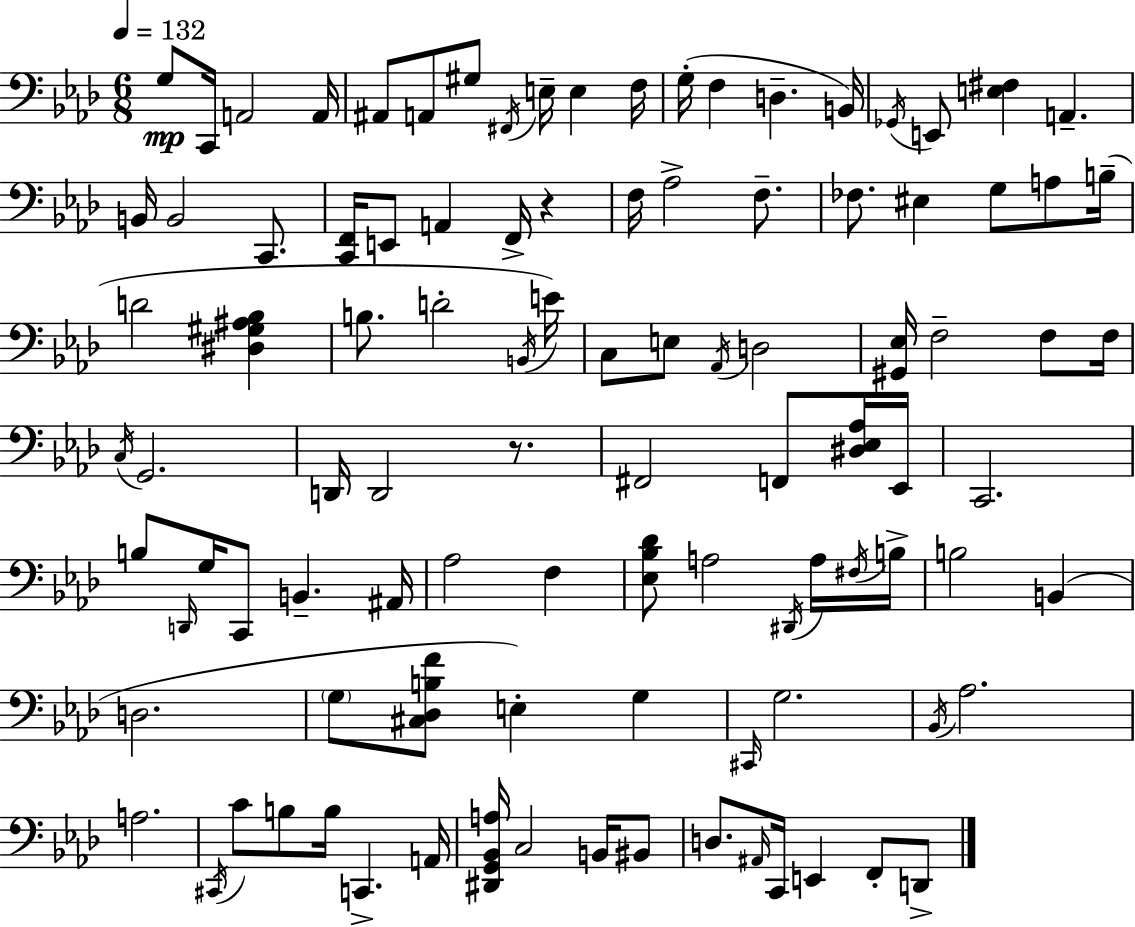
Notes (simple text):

G3/e C2/s A2/h A2/s A#2/e A2/e G#3/e {F#2/s} E3/s E3/q F3/s G3/s F3/q D3/q. B2/s {Gb2/s} E2/e [E3,F#3]/q A2/q. B2/s B2/h C2/e. [C2,F2]/s E2/e A2/q F2/s R/q F3/s Ab3/h F3/e. Fb3/e. E#3/q G3/e A3/e B3/s D4/h [D#3,G#3,A#3,Bb3]/q B3/e. D4/h {B2/s} E4/s C3/e E3/e {Ab2/s} D3/h [G#2,Eb3]/s F3/h F3/e F3/s {C3/s} G2/h. D2/s D2/h R/e. F#2/h F2/e [D#3,Eb3,Ab3]/s Eb2/s C2/h. B3/e {D2/s} G3/s C2/e B2/q. A#2/s Ab3/h F3/q [Eb3,Bb3,Db4]/e A3/h {D#2/s} A3/s {F#3/s} B3/s B3/h B2/q D3/h. G3/e [C#3,Db3,B3,F4]/e E3/q G3/q {C#2/s} G3/h. {Bb2/s} Ab3/h. A3/h. {C#2/s} C4/e B3/e B3/s C2/q. A2/s [D#2,G2,Bb2,A3]/s C3/h B2/s B#2/e D3/e. {A#2/s} C2/s E2/q F2/e D2/e